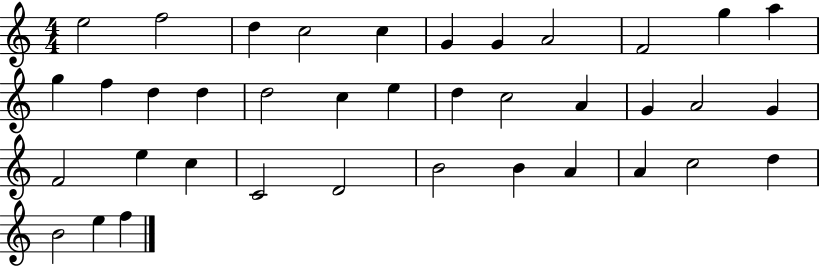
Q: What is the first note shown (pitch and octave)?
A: E5